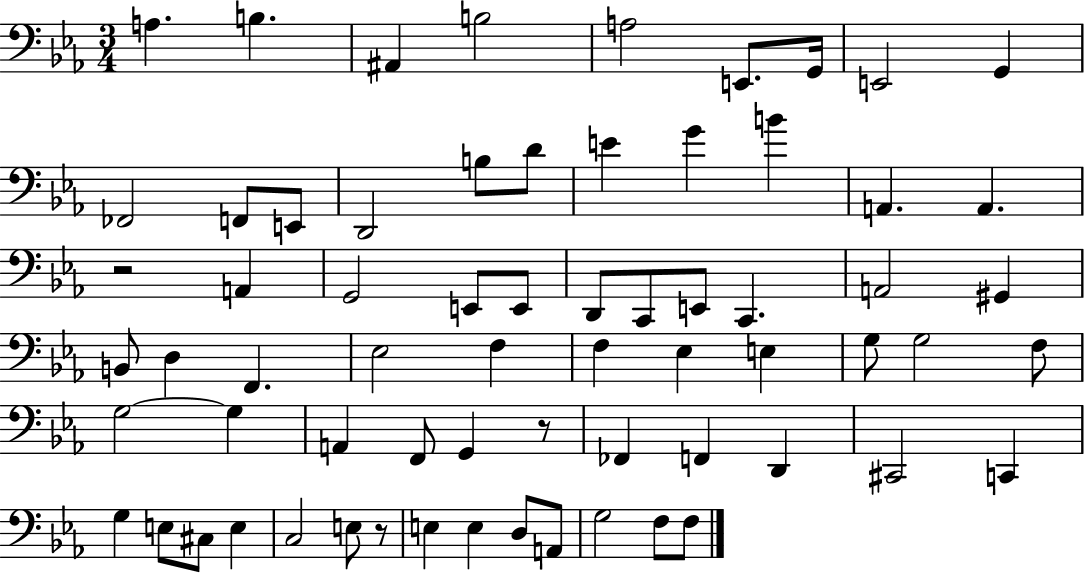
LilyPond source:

{
  \clef bass
  \numericTimeSignature
  \time 3/4
  \key ees \major
  a4. b4. | ais,4 b2 | a2 e,8. g,16 | e,2 g,4 | \break fes,2 f,8 e,8 | d,2 b8 d'8 | e'4 g'4 b'4 | a,4. a,4. | \break r2 a,4 | g,2 e,8 e,8 | d,8 c,8 e,8 c,4. | a,2 gis,4 | \break b,8 d4 f,4. | ees2 f4 | f4 ees4 e4 | g8 g2 f8 | \break g2~ g4 | a,4 f,8 g,4 r8 | fes,4 f,4 d,4 | cis,2 c,4 | \break g4 e8 cis8 e4 | c2 e8 r8 | e4 e4 d8 a,8 | g2 f8 f8 | \break \bar "|."
}